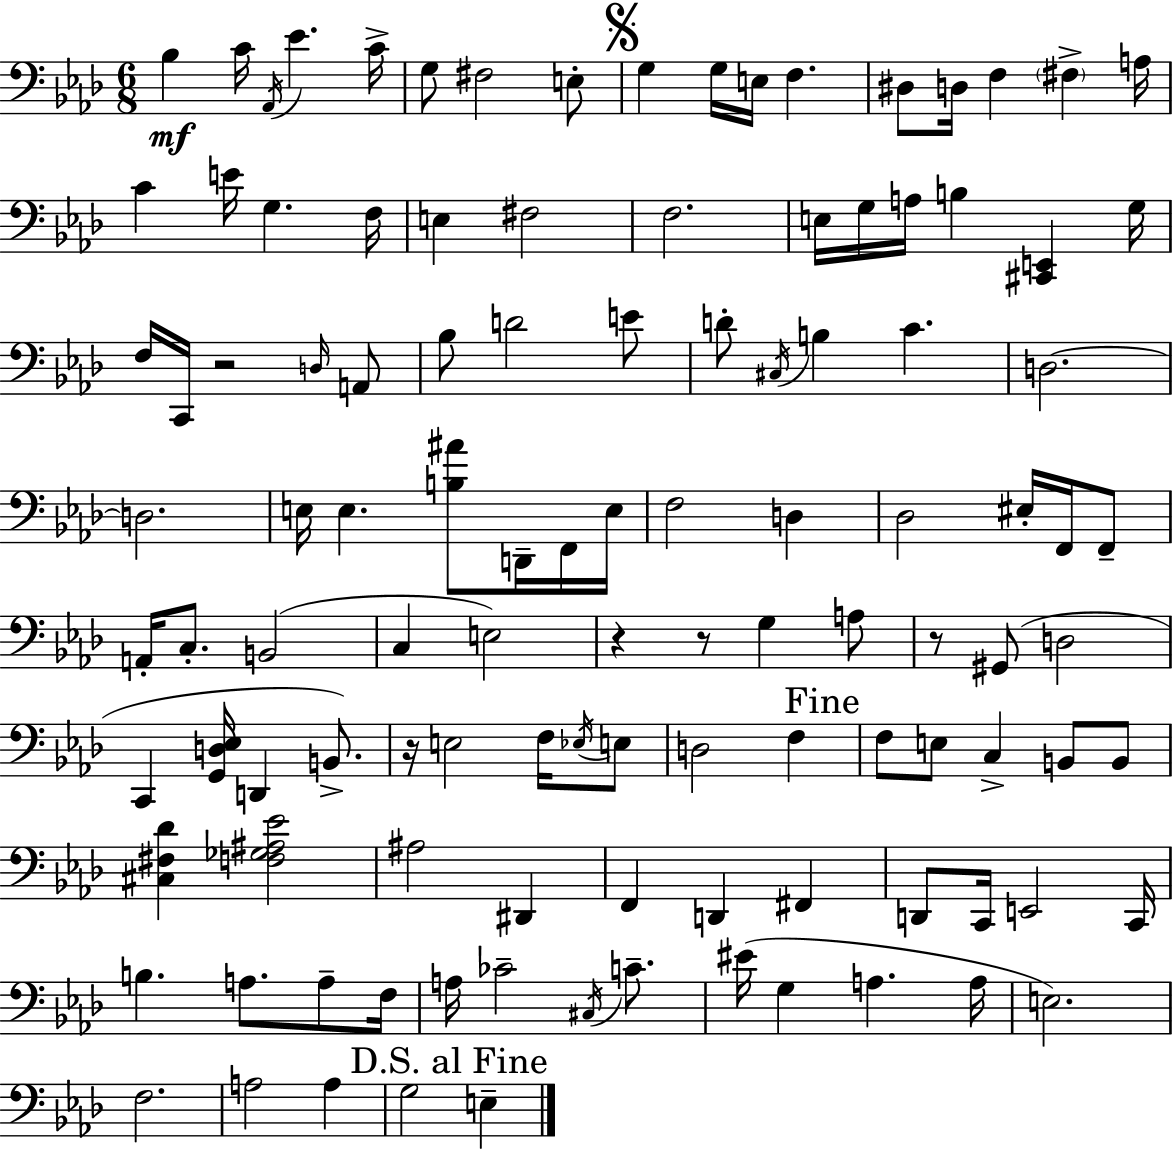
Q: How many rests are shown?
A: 5